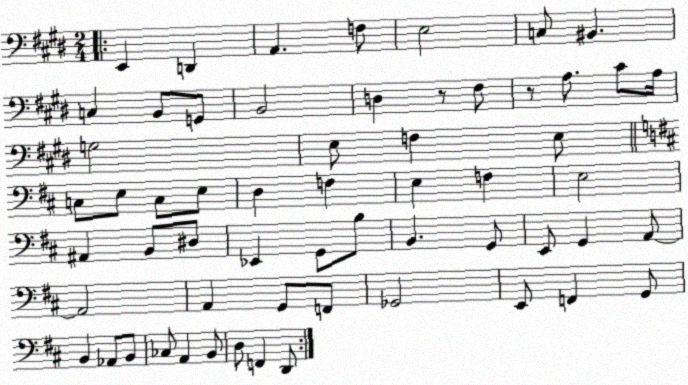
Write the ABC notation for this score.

X:1
T:
M:2/4
L:1/8
K:E clef=bass
|: E,,2 =D,,2 | A,,3 =F, | E,4 | =C, ^B,,3 |
=C,2 B,, =G,, | B,,4 | =D,2 z F, | z A,3/2 C A,/2 |
=G,4 | E, =F,2 E, ||
K:Bm clef=bass
=C, E, =C, E, | D,2 =F,2 | E,2 =F,2 | E,4 |
^A,,2 B,, ^D, | _E,,2 G,, B, | B,,3 G,, | E,, G,,2 A,,- |
A,,4 | A,,2 G,, =F,, | _G,,4 | E,, =F,,2 G,, |
B,,2 _A,, B,, | _C, A,,2 B,, | D, =F,,2 D,, :|